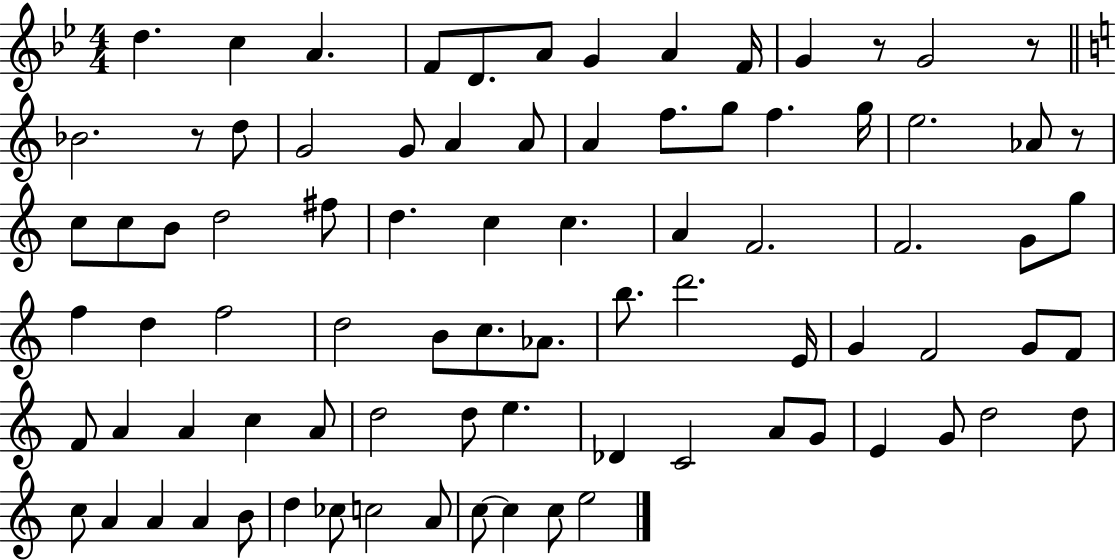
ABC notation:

X:1
T:
M:4/4
L:1/8
K:Bb
d3 c2 A3 | F D3/2 A G2 A2 F/2 | G2 z G4 z ||
K:Am
_B6 z d | G4 G A2 A | A2 f3/2 g f3 g/2 | e6 _A z |
c c B d4 ^f | d3 c2 c3 | A2 F6 | F6 G g |
f2 d2 f4 | d4 B c3/2 _A3/2 | b3/2 d'6 E/2 | G2 F4 G F |
F A2 A2 c2 A | d4 d e3 | _D2 C4 A G | E2 G d4 d |
c A2 A2 A2 B | d2 _c =c4 A | c- c2 c e4 |]